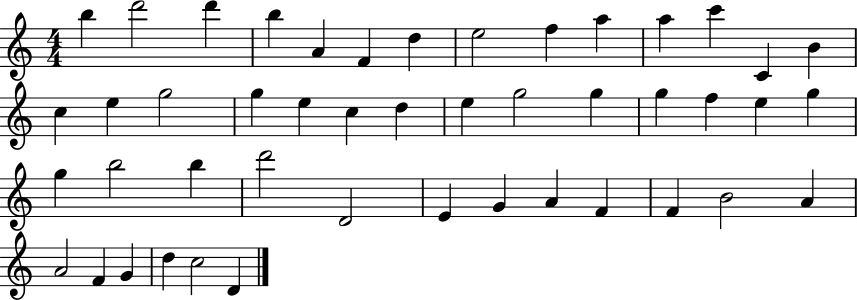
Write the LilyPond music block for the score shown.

{
  \clef treble
  \numericTimeSignature
  \time 4/4
  \key c \major
  b''4 d'''2 d'''4 | b''4 a'4 f'4 d''4 | e''2 f''4 a''4 | a''4 c'''4 c'4 b'4 | \break c''4 e''4 g''2 | g''4 e''4 c''4 d''4 | e''4 g''2 g''4 | g''4 f''4 e''4 g''4 | \break g''4 b''2 b''4 | d'''2 d'2 | e'4 g'4 a'4 f'4 | f'4 b'2 a'4 | \break a'2 f'4 g'4 | d''4 c''2 d'4 | \bar "|."
}